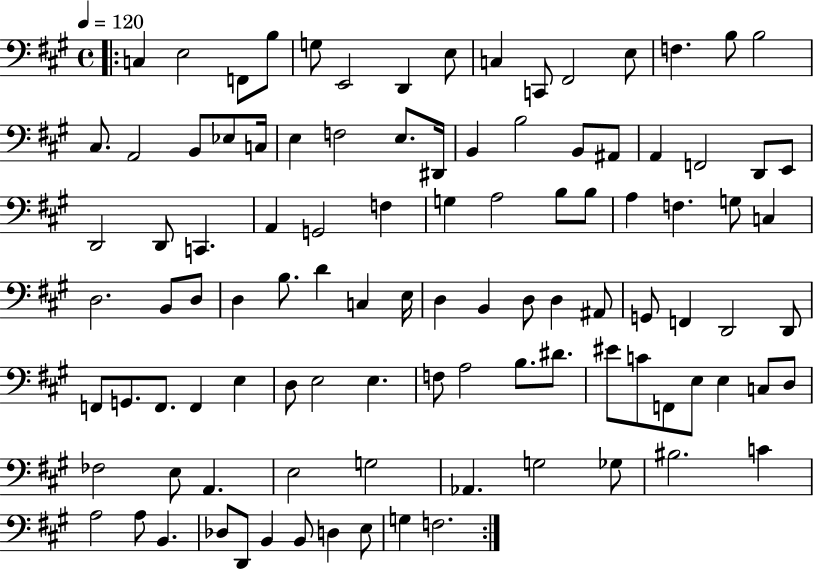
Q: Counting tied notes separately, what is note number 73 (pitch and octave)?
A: A3